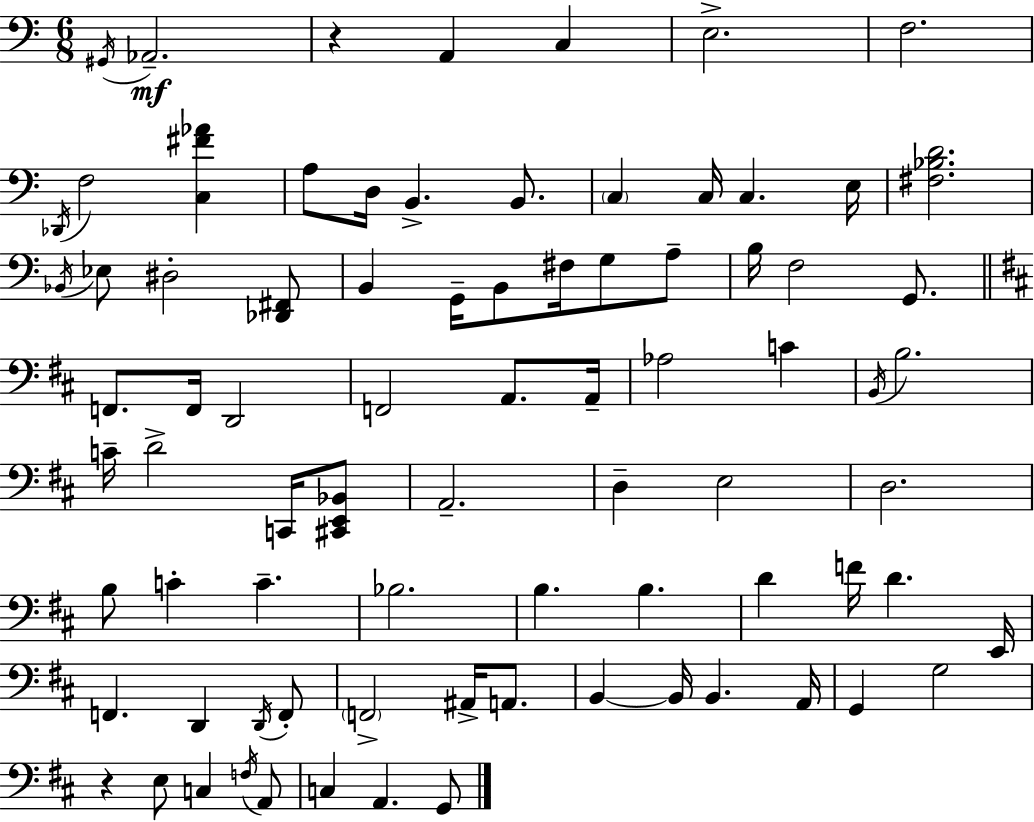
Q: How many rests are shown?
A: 2